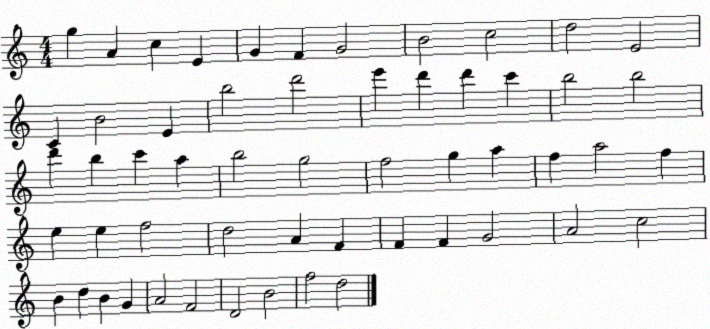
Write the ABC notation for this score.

X:1
T:
M:4/4
L:1/8
K:C
g2 A2 c2 E2 | G2 F2 G4 | B4 c4 | d4 E4 |
C2 B4 E2 | b4 d'4 | e'2 d'2 d'2 c'2 | b4 b4 |
d'2 b2 c'2 a2 | b4 g4 | f4 g2 a2 | f2 a4 f2 |
e2 e2 f4 | d4 A2 F2 | F2 F2 G4 | A4 c4 |
B2 d2 B2 G2 | A4 F4 | D4 B4 | f4 d4 |]